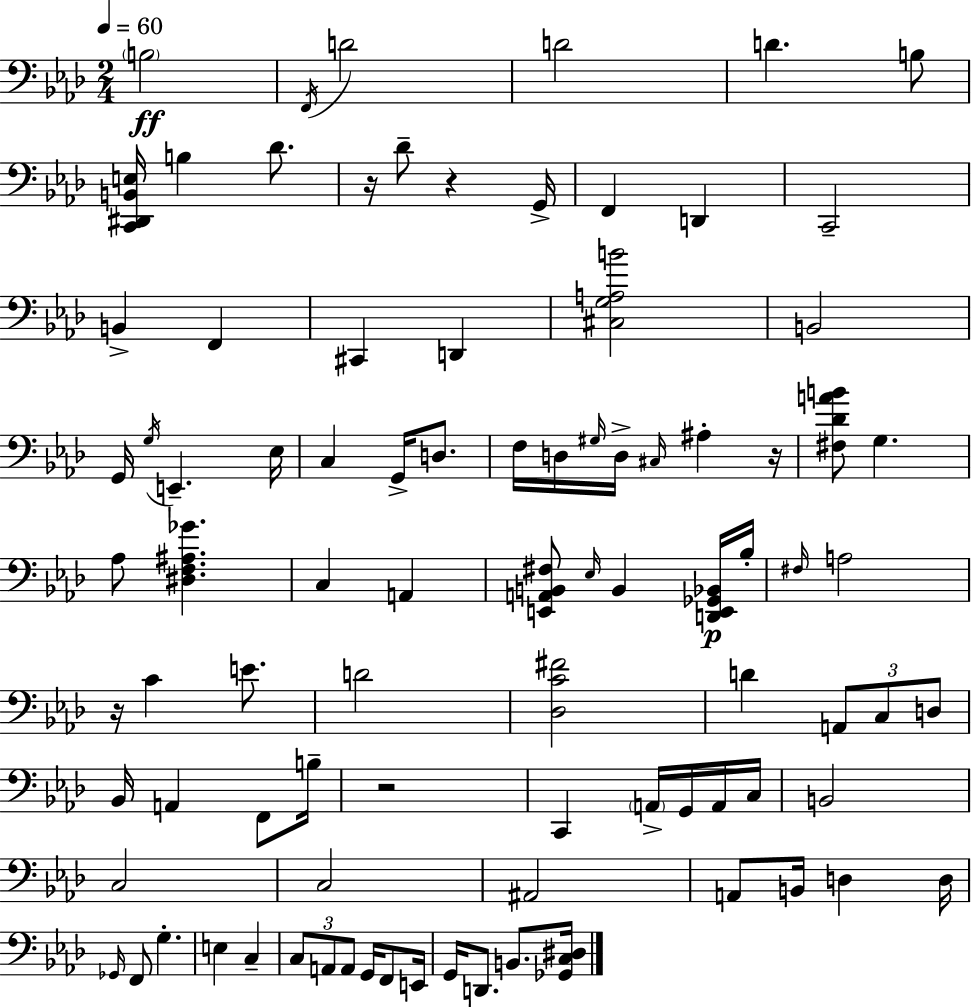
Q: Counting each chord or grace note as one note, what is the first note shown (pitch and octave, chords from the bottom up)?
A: B3